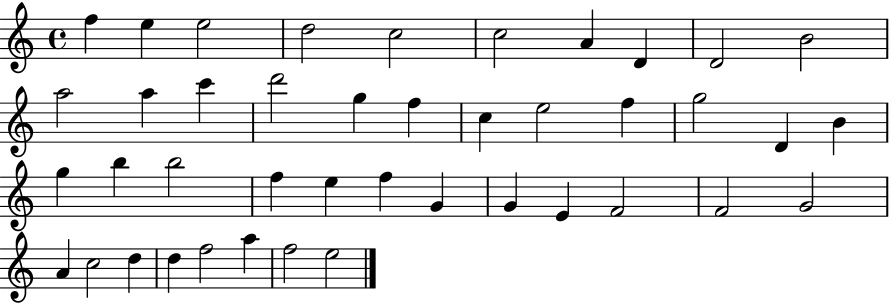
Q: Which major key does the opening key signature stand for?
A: C major